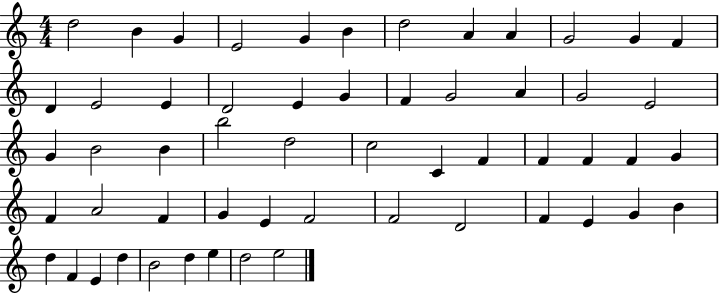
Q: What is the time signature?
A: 4/4